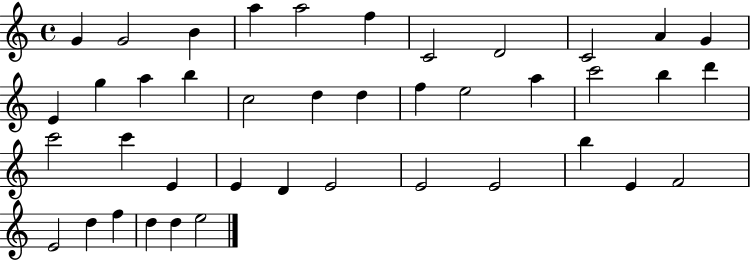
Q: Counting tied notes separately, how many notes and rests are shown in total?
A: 41